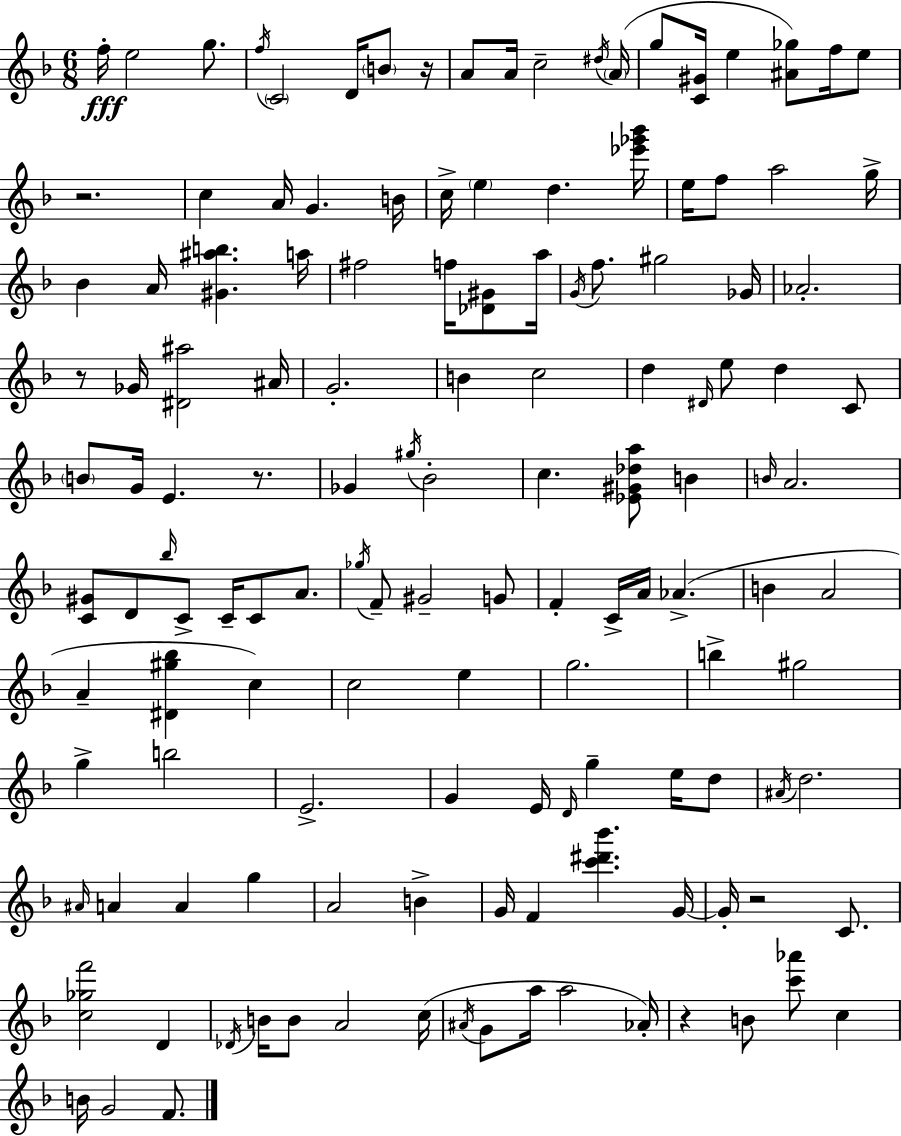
{
  \clef treble
  \numericTimeSignature
  \time 6/8
  \key d \minor
  f''16-.\fff e''2 g''8. | \acciaccatura { f''16 } \parenthesize c'2 d'16 \parenthesize b'8 r16 | a'8 a'16 c''2-- \acciaccatura { dis''16 }( \parenthesize a'16 | g''8 <c' gis'>16 e''4 <ais' ges''>8) f''16 e''8 | \break r2. | c''4 a'16 g'4. b'16 | c''16-> \parenthesize e''4 d''4. <ees''' ges''' bes'''>16 | e''16 f''8 a''2 g''16-> | \break bes'4 a'16 <gis' ais'' b''>4. a''16 | fis''2 f''16 <des' gis'>8 a''16 | \acciaccatura { g'16 } f''8. gis''2 ges'16 | aes'2.-. | \break r8 ges'16 <dis' ais''>2 ais'16 | g'2.-. | b'4 c''2 | d''4 \grace { dis'16 } e''8 d''4 c'8 | \break \parenthesize b'8 g'16 e'4. r8. | ges'4 \acciaccatura { gis''16 } bes'2-. | c''4. <ees' gis' des'' a''>8 b'4 | \grace { b'16 } a'2. | \break <c' gis'>8 d'8 \grace { bes''16 } c'8-> c'16-- c'8 a'8. | \acciaccatura { ges''16 } f'8-- gis'2-- g'8 | f'4-. c'16-> a'16 aes'4.->( | b'4 a'2 | \break a'4-- <dis' gis'' bes''>4 c''4) | c''2 e''4 | g''2. | b''4-> gis''2 | \break g''4-> b''2 | e'2.-> | g'4 e'16 \grace { d'16 } g''4-- e''16 d''8 | \acciaccatura { ais'16 } d''2. | \break \grace { ais'16 } a'4 a'4 g''4 | a'2 b'4-> | g'16 f'4 <c''' dis''' bes'''>4. g'16~ | g'16-. r2 c'8. | \break <c'' ges'' f'''>2 d'4 | \acciaccatura { des'16 } b'16 b'8 a'2 c''16( | \acciaccatura { ais'16 } g'8 a''16 a''2 aes'16-.) | r4 b'8 <c''' aes'''>8 c''4 | \break b'16 g'2 f'8. | \bar "|."
}